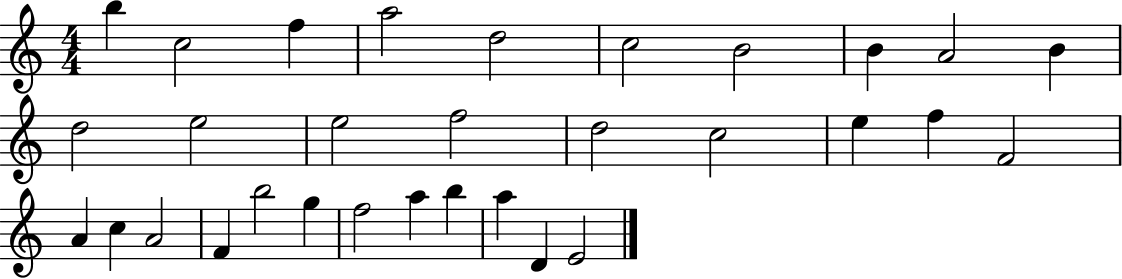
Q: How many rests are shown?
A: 0